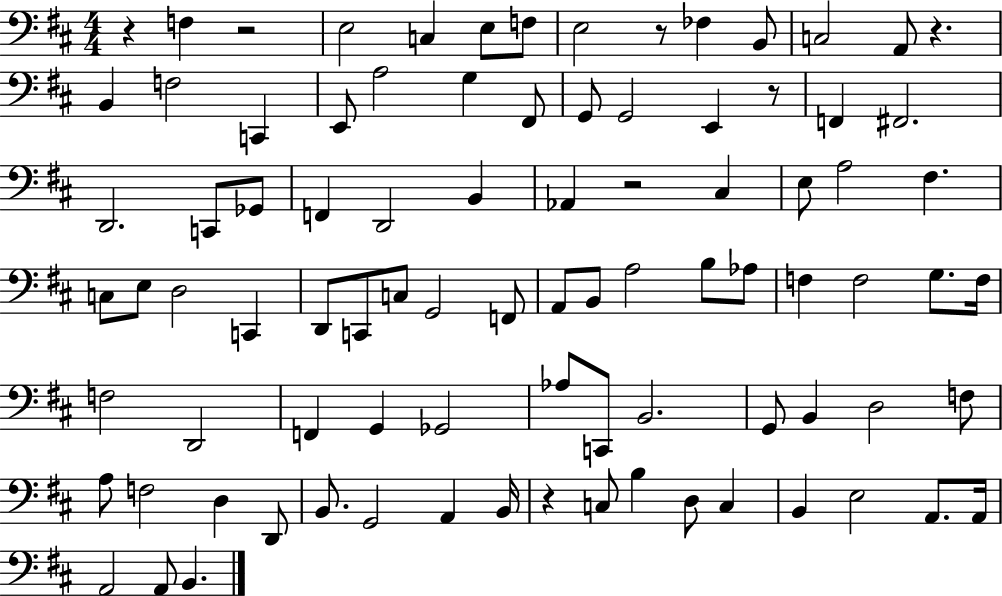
{
  \clef bass
  \numericTimeSignature
  \time 4/4
  \key d \major
  r4 f4 r2 | e2 c4 e8 f8 | e2 r8 fes4 b,8 | c2 a,8 r4. | \break b,4 f2 c,4 | e,8 a2 g4 fis,8 | g,8 g,2 e,4 r8 | f,4 fis,2. | \break d,2. c,8 ges,8 | f,4 d,2 b,4 | aes,4 r2 cis4 | e8 a2 fis4. | \break c8 e8 d2 c,4 | d,8 c,8 c8 g,2 f,8 | a,8 b,8 a2 b8 aes8 | f4 f2 g8. f16 | \break f2 d,2 | f,4 g,4 ges,2 | aes8 c,8 b,2. | g,8 b,4 d2 f8 | \break a8 f2 d4 d,8 | b,8. g,2 a,4 b,16 | r4 c8 b4 d8 c4 | b,4 e2 a,8. a,16 | \break a,2 a,8 b,4. | \bar "|."
}